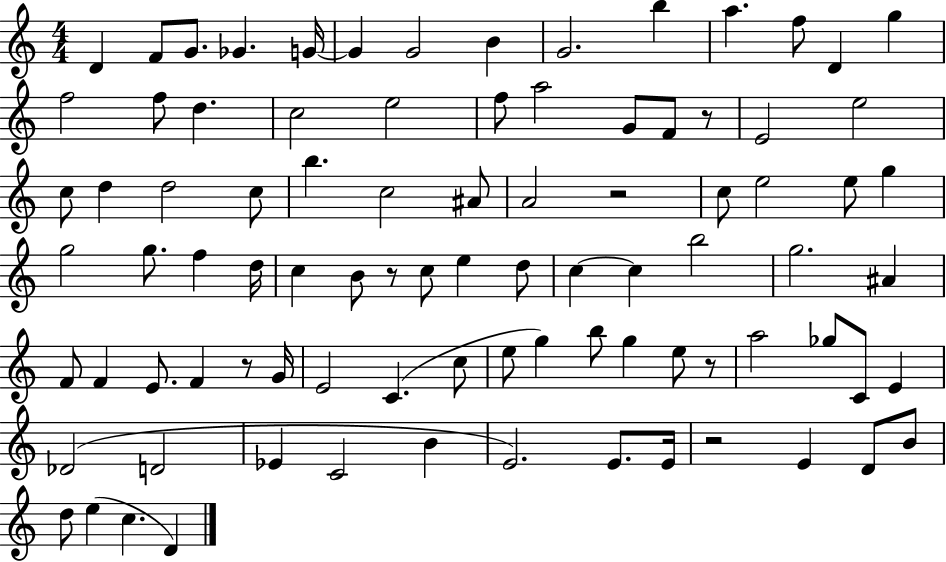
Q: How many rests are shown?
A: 6